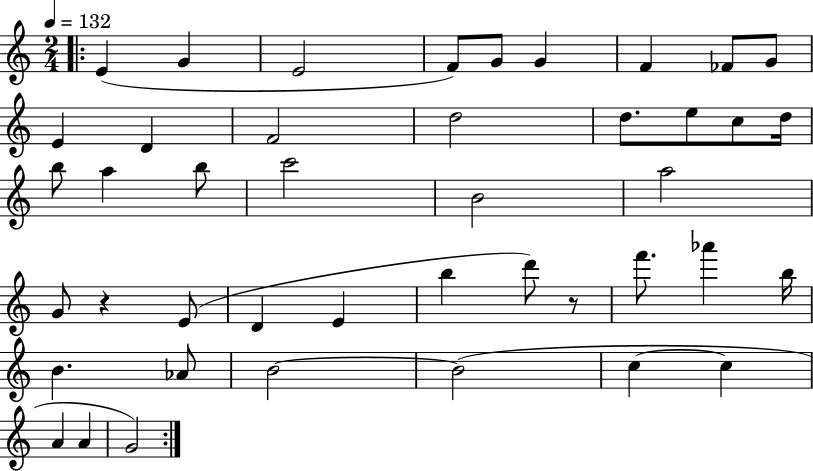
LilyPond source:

{
  \clef treble
  \numericTimeSignature
  \time 2/4
  \key c \major
  \tempo 4 = 132
  \repeat volta 2 { \bar ".|:" e'4( g'4 | e'2 | f'8) g'8 g'4 | f'4 fes'8 g'8 | \break e'4 d'4 | f'2 | d''2 | d''8. e''8 c''8 d''16 | \break b''8 a''4 b''8 | c'''2 | b'2 | a''2 | \break g'8 r4 e'8( | d'4 e'4 | b''4 d'''8) r8 | f'''8. aes'''4 b''16 | \break b'4. aes'8 | b'2~ | b'2( | c''4~ c''4 | \break a'4 a'4 | g'2) | }
}